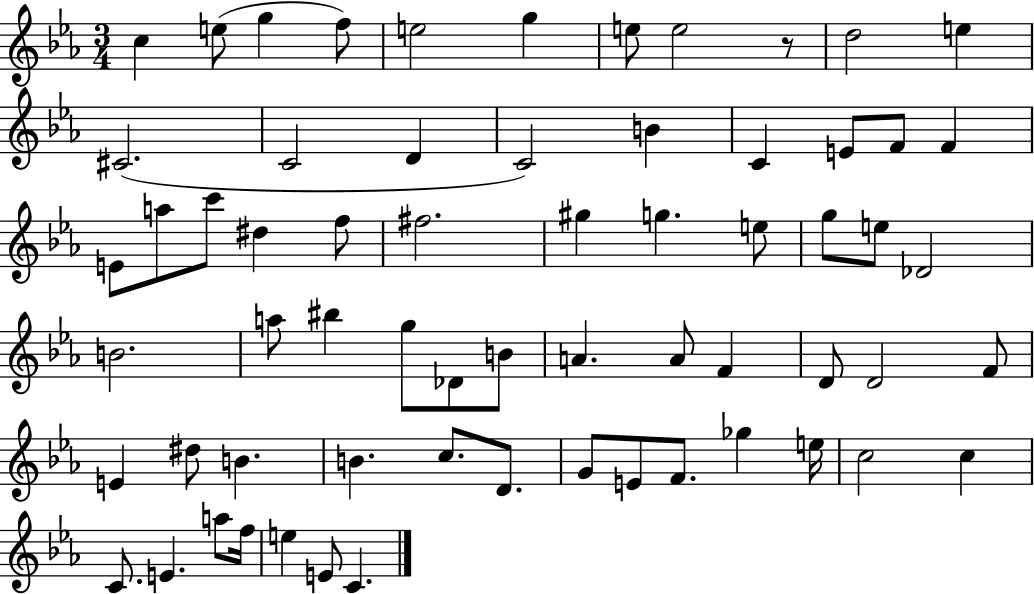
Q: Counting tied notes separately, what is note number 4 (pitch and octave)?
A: F5